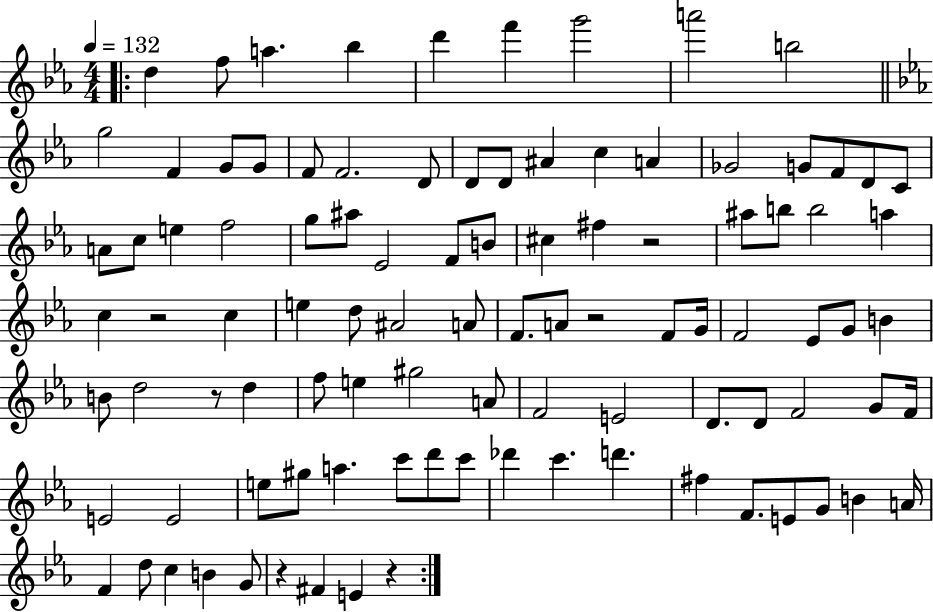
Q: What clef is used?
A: treble